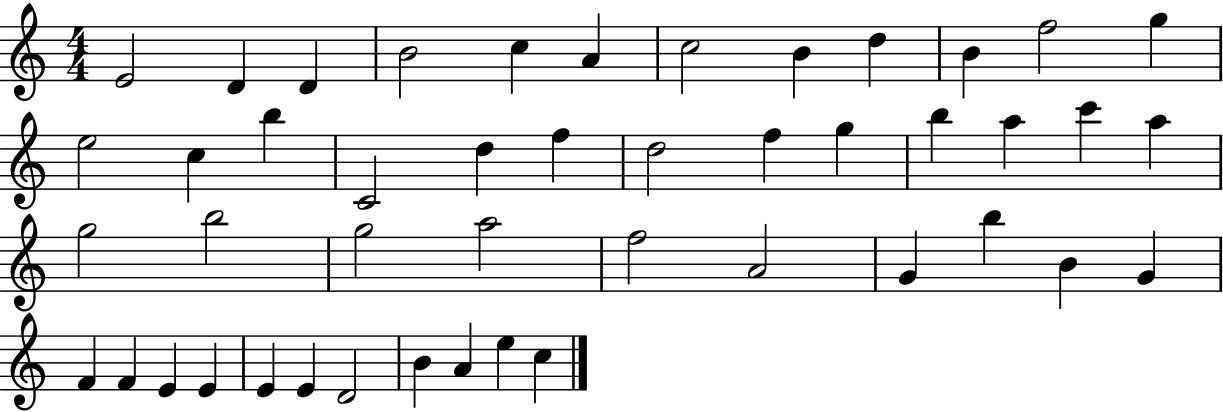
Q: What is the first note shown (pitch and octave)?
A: E4